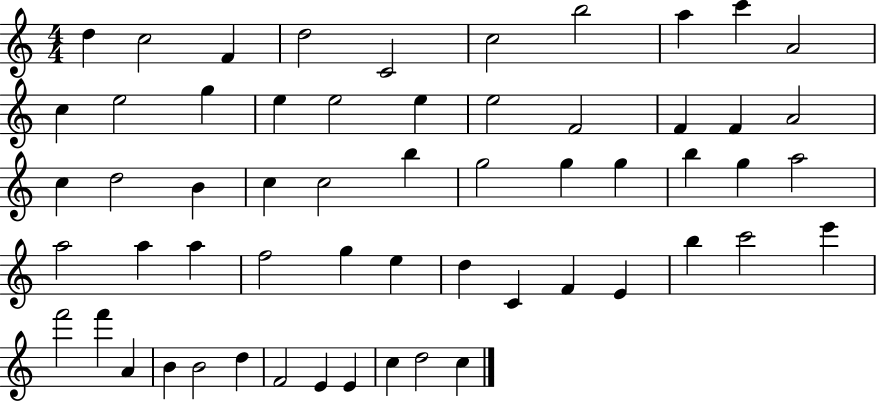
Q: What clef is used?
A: treble